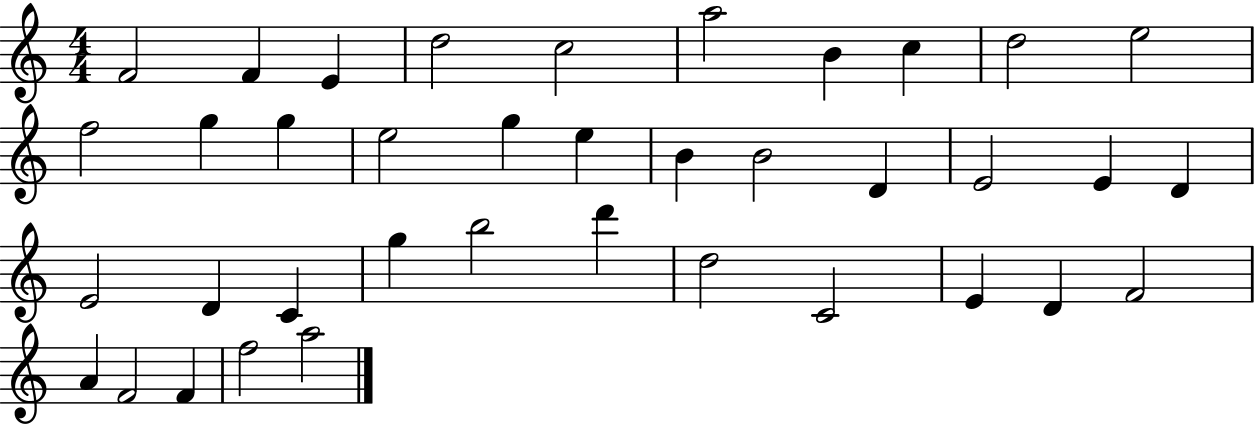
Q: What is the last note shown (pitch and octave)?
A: A5